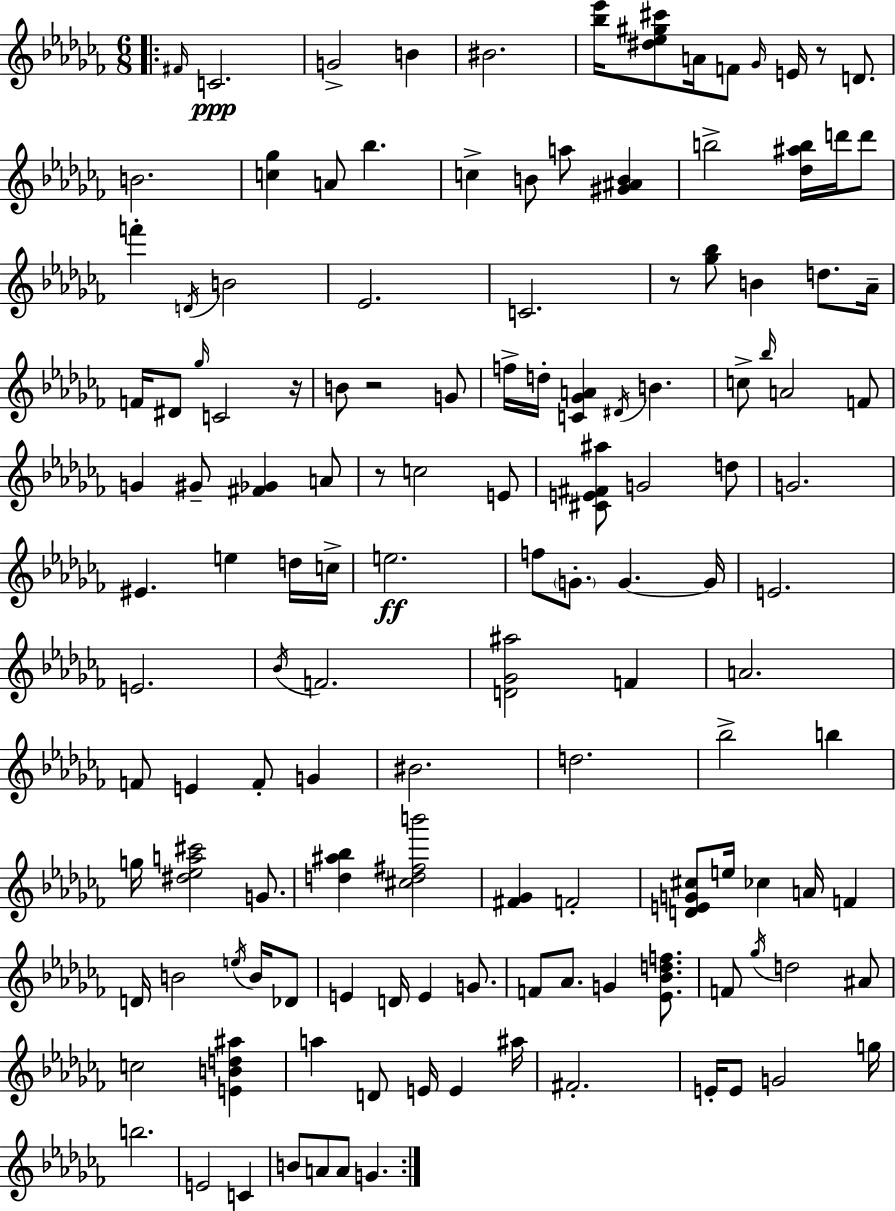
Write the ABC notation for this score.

X:1
T:
M:6/8
L:1/8
K:Abm
|: {^F/2} !ppp!=C6 | !accent!=G4 =B2 | ^B6 | [be']/2 [^de^g^c'] =A/2 =F {_G/2} =E/2 z =D3/2 |
=B6 | [=cg]2 =A b3 | !accent!=c2 =B =a [^G^A=B]2 | !accent!=b4 [d^a=b]/2 =d'/2 =d' |
.=f'2 {/=D/2} =B4 | E6 | =C6 | z [gb] =B2 =d3/2 !tenuto!A/2 |
=F/2 ^D {g/2} =C4 z/2 | =B z4 =G | !accent!=f/2 .=d/2 [=CG=A]2 {/^D/2} =B3 | !accent!=c {b/2} =A4 =F |
=G2 !tenuto!^G [^F_G]2 =A | z =c4 =E | [^C=E^F^a] =G4 =d | =G6 |
^E3 =e2 =d/2 !accent!=c/2 | !ff!=e6 | =f .=G3/2 =G3- =G/2 | =E6 |
=E6 | {/B/2} =F6 | [=DG^a]4 =F2 | =A6 |
=F =E2 .=F =G2 | ^B6 | =d6 | !accent!b4 =b2 |
=g/2 [^de=a^c']4 =G3/2 | [=d^ab]2 [^c=d^f=b']4 | [^FG]2 .=F4 | [=D=E=G^c] =e/2 _c2 =A/2 =F2 |
=D/2 =B4 {/=e/2} =B/2 _D | =E2 =D/2 =E2 =G3/2 | =F A3/2 =G2 [EB=d=f]3/2 | =F {/g/2} =d4 ^A |
=c4 [=E=B=d^a]2 | =a2 =D =E/2 =E2 ^a/2 | .^F6 | .=E/2 =E =G4 =g/2 |
=b6 | =E4 =C2 | =B =A =A =G3 :|